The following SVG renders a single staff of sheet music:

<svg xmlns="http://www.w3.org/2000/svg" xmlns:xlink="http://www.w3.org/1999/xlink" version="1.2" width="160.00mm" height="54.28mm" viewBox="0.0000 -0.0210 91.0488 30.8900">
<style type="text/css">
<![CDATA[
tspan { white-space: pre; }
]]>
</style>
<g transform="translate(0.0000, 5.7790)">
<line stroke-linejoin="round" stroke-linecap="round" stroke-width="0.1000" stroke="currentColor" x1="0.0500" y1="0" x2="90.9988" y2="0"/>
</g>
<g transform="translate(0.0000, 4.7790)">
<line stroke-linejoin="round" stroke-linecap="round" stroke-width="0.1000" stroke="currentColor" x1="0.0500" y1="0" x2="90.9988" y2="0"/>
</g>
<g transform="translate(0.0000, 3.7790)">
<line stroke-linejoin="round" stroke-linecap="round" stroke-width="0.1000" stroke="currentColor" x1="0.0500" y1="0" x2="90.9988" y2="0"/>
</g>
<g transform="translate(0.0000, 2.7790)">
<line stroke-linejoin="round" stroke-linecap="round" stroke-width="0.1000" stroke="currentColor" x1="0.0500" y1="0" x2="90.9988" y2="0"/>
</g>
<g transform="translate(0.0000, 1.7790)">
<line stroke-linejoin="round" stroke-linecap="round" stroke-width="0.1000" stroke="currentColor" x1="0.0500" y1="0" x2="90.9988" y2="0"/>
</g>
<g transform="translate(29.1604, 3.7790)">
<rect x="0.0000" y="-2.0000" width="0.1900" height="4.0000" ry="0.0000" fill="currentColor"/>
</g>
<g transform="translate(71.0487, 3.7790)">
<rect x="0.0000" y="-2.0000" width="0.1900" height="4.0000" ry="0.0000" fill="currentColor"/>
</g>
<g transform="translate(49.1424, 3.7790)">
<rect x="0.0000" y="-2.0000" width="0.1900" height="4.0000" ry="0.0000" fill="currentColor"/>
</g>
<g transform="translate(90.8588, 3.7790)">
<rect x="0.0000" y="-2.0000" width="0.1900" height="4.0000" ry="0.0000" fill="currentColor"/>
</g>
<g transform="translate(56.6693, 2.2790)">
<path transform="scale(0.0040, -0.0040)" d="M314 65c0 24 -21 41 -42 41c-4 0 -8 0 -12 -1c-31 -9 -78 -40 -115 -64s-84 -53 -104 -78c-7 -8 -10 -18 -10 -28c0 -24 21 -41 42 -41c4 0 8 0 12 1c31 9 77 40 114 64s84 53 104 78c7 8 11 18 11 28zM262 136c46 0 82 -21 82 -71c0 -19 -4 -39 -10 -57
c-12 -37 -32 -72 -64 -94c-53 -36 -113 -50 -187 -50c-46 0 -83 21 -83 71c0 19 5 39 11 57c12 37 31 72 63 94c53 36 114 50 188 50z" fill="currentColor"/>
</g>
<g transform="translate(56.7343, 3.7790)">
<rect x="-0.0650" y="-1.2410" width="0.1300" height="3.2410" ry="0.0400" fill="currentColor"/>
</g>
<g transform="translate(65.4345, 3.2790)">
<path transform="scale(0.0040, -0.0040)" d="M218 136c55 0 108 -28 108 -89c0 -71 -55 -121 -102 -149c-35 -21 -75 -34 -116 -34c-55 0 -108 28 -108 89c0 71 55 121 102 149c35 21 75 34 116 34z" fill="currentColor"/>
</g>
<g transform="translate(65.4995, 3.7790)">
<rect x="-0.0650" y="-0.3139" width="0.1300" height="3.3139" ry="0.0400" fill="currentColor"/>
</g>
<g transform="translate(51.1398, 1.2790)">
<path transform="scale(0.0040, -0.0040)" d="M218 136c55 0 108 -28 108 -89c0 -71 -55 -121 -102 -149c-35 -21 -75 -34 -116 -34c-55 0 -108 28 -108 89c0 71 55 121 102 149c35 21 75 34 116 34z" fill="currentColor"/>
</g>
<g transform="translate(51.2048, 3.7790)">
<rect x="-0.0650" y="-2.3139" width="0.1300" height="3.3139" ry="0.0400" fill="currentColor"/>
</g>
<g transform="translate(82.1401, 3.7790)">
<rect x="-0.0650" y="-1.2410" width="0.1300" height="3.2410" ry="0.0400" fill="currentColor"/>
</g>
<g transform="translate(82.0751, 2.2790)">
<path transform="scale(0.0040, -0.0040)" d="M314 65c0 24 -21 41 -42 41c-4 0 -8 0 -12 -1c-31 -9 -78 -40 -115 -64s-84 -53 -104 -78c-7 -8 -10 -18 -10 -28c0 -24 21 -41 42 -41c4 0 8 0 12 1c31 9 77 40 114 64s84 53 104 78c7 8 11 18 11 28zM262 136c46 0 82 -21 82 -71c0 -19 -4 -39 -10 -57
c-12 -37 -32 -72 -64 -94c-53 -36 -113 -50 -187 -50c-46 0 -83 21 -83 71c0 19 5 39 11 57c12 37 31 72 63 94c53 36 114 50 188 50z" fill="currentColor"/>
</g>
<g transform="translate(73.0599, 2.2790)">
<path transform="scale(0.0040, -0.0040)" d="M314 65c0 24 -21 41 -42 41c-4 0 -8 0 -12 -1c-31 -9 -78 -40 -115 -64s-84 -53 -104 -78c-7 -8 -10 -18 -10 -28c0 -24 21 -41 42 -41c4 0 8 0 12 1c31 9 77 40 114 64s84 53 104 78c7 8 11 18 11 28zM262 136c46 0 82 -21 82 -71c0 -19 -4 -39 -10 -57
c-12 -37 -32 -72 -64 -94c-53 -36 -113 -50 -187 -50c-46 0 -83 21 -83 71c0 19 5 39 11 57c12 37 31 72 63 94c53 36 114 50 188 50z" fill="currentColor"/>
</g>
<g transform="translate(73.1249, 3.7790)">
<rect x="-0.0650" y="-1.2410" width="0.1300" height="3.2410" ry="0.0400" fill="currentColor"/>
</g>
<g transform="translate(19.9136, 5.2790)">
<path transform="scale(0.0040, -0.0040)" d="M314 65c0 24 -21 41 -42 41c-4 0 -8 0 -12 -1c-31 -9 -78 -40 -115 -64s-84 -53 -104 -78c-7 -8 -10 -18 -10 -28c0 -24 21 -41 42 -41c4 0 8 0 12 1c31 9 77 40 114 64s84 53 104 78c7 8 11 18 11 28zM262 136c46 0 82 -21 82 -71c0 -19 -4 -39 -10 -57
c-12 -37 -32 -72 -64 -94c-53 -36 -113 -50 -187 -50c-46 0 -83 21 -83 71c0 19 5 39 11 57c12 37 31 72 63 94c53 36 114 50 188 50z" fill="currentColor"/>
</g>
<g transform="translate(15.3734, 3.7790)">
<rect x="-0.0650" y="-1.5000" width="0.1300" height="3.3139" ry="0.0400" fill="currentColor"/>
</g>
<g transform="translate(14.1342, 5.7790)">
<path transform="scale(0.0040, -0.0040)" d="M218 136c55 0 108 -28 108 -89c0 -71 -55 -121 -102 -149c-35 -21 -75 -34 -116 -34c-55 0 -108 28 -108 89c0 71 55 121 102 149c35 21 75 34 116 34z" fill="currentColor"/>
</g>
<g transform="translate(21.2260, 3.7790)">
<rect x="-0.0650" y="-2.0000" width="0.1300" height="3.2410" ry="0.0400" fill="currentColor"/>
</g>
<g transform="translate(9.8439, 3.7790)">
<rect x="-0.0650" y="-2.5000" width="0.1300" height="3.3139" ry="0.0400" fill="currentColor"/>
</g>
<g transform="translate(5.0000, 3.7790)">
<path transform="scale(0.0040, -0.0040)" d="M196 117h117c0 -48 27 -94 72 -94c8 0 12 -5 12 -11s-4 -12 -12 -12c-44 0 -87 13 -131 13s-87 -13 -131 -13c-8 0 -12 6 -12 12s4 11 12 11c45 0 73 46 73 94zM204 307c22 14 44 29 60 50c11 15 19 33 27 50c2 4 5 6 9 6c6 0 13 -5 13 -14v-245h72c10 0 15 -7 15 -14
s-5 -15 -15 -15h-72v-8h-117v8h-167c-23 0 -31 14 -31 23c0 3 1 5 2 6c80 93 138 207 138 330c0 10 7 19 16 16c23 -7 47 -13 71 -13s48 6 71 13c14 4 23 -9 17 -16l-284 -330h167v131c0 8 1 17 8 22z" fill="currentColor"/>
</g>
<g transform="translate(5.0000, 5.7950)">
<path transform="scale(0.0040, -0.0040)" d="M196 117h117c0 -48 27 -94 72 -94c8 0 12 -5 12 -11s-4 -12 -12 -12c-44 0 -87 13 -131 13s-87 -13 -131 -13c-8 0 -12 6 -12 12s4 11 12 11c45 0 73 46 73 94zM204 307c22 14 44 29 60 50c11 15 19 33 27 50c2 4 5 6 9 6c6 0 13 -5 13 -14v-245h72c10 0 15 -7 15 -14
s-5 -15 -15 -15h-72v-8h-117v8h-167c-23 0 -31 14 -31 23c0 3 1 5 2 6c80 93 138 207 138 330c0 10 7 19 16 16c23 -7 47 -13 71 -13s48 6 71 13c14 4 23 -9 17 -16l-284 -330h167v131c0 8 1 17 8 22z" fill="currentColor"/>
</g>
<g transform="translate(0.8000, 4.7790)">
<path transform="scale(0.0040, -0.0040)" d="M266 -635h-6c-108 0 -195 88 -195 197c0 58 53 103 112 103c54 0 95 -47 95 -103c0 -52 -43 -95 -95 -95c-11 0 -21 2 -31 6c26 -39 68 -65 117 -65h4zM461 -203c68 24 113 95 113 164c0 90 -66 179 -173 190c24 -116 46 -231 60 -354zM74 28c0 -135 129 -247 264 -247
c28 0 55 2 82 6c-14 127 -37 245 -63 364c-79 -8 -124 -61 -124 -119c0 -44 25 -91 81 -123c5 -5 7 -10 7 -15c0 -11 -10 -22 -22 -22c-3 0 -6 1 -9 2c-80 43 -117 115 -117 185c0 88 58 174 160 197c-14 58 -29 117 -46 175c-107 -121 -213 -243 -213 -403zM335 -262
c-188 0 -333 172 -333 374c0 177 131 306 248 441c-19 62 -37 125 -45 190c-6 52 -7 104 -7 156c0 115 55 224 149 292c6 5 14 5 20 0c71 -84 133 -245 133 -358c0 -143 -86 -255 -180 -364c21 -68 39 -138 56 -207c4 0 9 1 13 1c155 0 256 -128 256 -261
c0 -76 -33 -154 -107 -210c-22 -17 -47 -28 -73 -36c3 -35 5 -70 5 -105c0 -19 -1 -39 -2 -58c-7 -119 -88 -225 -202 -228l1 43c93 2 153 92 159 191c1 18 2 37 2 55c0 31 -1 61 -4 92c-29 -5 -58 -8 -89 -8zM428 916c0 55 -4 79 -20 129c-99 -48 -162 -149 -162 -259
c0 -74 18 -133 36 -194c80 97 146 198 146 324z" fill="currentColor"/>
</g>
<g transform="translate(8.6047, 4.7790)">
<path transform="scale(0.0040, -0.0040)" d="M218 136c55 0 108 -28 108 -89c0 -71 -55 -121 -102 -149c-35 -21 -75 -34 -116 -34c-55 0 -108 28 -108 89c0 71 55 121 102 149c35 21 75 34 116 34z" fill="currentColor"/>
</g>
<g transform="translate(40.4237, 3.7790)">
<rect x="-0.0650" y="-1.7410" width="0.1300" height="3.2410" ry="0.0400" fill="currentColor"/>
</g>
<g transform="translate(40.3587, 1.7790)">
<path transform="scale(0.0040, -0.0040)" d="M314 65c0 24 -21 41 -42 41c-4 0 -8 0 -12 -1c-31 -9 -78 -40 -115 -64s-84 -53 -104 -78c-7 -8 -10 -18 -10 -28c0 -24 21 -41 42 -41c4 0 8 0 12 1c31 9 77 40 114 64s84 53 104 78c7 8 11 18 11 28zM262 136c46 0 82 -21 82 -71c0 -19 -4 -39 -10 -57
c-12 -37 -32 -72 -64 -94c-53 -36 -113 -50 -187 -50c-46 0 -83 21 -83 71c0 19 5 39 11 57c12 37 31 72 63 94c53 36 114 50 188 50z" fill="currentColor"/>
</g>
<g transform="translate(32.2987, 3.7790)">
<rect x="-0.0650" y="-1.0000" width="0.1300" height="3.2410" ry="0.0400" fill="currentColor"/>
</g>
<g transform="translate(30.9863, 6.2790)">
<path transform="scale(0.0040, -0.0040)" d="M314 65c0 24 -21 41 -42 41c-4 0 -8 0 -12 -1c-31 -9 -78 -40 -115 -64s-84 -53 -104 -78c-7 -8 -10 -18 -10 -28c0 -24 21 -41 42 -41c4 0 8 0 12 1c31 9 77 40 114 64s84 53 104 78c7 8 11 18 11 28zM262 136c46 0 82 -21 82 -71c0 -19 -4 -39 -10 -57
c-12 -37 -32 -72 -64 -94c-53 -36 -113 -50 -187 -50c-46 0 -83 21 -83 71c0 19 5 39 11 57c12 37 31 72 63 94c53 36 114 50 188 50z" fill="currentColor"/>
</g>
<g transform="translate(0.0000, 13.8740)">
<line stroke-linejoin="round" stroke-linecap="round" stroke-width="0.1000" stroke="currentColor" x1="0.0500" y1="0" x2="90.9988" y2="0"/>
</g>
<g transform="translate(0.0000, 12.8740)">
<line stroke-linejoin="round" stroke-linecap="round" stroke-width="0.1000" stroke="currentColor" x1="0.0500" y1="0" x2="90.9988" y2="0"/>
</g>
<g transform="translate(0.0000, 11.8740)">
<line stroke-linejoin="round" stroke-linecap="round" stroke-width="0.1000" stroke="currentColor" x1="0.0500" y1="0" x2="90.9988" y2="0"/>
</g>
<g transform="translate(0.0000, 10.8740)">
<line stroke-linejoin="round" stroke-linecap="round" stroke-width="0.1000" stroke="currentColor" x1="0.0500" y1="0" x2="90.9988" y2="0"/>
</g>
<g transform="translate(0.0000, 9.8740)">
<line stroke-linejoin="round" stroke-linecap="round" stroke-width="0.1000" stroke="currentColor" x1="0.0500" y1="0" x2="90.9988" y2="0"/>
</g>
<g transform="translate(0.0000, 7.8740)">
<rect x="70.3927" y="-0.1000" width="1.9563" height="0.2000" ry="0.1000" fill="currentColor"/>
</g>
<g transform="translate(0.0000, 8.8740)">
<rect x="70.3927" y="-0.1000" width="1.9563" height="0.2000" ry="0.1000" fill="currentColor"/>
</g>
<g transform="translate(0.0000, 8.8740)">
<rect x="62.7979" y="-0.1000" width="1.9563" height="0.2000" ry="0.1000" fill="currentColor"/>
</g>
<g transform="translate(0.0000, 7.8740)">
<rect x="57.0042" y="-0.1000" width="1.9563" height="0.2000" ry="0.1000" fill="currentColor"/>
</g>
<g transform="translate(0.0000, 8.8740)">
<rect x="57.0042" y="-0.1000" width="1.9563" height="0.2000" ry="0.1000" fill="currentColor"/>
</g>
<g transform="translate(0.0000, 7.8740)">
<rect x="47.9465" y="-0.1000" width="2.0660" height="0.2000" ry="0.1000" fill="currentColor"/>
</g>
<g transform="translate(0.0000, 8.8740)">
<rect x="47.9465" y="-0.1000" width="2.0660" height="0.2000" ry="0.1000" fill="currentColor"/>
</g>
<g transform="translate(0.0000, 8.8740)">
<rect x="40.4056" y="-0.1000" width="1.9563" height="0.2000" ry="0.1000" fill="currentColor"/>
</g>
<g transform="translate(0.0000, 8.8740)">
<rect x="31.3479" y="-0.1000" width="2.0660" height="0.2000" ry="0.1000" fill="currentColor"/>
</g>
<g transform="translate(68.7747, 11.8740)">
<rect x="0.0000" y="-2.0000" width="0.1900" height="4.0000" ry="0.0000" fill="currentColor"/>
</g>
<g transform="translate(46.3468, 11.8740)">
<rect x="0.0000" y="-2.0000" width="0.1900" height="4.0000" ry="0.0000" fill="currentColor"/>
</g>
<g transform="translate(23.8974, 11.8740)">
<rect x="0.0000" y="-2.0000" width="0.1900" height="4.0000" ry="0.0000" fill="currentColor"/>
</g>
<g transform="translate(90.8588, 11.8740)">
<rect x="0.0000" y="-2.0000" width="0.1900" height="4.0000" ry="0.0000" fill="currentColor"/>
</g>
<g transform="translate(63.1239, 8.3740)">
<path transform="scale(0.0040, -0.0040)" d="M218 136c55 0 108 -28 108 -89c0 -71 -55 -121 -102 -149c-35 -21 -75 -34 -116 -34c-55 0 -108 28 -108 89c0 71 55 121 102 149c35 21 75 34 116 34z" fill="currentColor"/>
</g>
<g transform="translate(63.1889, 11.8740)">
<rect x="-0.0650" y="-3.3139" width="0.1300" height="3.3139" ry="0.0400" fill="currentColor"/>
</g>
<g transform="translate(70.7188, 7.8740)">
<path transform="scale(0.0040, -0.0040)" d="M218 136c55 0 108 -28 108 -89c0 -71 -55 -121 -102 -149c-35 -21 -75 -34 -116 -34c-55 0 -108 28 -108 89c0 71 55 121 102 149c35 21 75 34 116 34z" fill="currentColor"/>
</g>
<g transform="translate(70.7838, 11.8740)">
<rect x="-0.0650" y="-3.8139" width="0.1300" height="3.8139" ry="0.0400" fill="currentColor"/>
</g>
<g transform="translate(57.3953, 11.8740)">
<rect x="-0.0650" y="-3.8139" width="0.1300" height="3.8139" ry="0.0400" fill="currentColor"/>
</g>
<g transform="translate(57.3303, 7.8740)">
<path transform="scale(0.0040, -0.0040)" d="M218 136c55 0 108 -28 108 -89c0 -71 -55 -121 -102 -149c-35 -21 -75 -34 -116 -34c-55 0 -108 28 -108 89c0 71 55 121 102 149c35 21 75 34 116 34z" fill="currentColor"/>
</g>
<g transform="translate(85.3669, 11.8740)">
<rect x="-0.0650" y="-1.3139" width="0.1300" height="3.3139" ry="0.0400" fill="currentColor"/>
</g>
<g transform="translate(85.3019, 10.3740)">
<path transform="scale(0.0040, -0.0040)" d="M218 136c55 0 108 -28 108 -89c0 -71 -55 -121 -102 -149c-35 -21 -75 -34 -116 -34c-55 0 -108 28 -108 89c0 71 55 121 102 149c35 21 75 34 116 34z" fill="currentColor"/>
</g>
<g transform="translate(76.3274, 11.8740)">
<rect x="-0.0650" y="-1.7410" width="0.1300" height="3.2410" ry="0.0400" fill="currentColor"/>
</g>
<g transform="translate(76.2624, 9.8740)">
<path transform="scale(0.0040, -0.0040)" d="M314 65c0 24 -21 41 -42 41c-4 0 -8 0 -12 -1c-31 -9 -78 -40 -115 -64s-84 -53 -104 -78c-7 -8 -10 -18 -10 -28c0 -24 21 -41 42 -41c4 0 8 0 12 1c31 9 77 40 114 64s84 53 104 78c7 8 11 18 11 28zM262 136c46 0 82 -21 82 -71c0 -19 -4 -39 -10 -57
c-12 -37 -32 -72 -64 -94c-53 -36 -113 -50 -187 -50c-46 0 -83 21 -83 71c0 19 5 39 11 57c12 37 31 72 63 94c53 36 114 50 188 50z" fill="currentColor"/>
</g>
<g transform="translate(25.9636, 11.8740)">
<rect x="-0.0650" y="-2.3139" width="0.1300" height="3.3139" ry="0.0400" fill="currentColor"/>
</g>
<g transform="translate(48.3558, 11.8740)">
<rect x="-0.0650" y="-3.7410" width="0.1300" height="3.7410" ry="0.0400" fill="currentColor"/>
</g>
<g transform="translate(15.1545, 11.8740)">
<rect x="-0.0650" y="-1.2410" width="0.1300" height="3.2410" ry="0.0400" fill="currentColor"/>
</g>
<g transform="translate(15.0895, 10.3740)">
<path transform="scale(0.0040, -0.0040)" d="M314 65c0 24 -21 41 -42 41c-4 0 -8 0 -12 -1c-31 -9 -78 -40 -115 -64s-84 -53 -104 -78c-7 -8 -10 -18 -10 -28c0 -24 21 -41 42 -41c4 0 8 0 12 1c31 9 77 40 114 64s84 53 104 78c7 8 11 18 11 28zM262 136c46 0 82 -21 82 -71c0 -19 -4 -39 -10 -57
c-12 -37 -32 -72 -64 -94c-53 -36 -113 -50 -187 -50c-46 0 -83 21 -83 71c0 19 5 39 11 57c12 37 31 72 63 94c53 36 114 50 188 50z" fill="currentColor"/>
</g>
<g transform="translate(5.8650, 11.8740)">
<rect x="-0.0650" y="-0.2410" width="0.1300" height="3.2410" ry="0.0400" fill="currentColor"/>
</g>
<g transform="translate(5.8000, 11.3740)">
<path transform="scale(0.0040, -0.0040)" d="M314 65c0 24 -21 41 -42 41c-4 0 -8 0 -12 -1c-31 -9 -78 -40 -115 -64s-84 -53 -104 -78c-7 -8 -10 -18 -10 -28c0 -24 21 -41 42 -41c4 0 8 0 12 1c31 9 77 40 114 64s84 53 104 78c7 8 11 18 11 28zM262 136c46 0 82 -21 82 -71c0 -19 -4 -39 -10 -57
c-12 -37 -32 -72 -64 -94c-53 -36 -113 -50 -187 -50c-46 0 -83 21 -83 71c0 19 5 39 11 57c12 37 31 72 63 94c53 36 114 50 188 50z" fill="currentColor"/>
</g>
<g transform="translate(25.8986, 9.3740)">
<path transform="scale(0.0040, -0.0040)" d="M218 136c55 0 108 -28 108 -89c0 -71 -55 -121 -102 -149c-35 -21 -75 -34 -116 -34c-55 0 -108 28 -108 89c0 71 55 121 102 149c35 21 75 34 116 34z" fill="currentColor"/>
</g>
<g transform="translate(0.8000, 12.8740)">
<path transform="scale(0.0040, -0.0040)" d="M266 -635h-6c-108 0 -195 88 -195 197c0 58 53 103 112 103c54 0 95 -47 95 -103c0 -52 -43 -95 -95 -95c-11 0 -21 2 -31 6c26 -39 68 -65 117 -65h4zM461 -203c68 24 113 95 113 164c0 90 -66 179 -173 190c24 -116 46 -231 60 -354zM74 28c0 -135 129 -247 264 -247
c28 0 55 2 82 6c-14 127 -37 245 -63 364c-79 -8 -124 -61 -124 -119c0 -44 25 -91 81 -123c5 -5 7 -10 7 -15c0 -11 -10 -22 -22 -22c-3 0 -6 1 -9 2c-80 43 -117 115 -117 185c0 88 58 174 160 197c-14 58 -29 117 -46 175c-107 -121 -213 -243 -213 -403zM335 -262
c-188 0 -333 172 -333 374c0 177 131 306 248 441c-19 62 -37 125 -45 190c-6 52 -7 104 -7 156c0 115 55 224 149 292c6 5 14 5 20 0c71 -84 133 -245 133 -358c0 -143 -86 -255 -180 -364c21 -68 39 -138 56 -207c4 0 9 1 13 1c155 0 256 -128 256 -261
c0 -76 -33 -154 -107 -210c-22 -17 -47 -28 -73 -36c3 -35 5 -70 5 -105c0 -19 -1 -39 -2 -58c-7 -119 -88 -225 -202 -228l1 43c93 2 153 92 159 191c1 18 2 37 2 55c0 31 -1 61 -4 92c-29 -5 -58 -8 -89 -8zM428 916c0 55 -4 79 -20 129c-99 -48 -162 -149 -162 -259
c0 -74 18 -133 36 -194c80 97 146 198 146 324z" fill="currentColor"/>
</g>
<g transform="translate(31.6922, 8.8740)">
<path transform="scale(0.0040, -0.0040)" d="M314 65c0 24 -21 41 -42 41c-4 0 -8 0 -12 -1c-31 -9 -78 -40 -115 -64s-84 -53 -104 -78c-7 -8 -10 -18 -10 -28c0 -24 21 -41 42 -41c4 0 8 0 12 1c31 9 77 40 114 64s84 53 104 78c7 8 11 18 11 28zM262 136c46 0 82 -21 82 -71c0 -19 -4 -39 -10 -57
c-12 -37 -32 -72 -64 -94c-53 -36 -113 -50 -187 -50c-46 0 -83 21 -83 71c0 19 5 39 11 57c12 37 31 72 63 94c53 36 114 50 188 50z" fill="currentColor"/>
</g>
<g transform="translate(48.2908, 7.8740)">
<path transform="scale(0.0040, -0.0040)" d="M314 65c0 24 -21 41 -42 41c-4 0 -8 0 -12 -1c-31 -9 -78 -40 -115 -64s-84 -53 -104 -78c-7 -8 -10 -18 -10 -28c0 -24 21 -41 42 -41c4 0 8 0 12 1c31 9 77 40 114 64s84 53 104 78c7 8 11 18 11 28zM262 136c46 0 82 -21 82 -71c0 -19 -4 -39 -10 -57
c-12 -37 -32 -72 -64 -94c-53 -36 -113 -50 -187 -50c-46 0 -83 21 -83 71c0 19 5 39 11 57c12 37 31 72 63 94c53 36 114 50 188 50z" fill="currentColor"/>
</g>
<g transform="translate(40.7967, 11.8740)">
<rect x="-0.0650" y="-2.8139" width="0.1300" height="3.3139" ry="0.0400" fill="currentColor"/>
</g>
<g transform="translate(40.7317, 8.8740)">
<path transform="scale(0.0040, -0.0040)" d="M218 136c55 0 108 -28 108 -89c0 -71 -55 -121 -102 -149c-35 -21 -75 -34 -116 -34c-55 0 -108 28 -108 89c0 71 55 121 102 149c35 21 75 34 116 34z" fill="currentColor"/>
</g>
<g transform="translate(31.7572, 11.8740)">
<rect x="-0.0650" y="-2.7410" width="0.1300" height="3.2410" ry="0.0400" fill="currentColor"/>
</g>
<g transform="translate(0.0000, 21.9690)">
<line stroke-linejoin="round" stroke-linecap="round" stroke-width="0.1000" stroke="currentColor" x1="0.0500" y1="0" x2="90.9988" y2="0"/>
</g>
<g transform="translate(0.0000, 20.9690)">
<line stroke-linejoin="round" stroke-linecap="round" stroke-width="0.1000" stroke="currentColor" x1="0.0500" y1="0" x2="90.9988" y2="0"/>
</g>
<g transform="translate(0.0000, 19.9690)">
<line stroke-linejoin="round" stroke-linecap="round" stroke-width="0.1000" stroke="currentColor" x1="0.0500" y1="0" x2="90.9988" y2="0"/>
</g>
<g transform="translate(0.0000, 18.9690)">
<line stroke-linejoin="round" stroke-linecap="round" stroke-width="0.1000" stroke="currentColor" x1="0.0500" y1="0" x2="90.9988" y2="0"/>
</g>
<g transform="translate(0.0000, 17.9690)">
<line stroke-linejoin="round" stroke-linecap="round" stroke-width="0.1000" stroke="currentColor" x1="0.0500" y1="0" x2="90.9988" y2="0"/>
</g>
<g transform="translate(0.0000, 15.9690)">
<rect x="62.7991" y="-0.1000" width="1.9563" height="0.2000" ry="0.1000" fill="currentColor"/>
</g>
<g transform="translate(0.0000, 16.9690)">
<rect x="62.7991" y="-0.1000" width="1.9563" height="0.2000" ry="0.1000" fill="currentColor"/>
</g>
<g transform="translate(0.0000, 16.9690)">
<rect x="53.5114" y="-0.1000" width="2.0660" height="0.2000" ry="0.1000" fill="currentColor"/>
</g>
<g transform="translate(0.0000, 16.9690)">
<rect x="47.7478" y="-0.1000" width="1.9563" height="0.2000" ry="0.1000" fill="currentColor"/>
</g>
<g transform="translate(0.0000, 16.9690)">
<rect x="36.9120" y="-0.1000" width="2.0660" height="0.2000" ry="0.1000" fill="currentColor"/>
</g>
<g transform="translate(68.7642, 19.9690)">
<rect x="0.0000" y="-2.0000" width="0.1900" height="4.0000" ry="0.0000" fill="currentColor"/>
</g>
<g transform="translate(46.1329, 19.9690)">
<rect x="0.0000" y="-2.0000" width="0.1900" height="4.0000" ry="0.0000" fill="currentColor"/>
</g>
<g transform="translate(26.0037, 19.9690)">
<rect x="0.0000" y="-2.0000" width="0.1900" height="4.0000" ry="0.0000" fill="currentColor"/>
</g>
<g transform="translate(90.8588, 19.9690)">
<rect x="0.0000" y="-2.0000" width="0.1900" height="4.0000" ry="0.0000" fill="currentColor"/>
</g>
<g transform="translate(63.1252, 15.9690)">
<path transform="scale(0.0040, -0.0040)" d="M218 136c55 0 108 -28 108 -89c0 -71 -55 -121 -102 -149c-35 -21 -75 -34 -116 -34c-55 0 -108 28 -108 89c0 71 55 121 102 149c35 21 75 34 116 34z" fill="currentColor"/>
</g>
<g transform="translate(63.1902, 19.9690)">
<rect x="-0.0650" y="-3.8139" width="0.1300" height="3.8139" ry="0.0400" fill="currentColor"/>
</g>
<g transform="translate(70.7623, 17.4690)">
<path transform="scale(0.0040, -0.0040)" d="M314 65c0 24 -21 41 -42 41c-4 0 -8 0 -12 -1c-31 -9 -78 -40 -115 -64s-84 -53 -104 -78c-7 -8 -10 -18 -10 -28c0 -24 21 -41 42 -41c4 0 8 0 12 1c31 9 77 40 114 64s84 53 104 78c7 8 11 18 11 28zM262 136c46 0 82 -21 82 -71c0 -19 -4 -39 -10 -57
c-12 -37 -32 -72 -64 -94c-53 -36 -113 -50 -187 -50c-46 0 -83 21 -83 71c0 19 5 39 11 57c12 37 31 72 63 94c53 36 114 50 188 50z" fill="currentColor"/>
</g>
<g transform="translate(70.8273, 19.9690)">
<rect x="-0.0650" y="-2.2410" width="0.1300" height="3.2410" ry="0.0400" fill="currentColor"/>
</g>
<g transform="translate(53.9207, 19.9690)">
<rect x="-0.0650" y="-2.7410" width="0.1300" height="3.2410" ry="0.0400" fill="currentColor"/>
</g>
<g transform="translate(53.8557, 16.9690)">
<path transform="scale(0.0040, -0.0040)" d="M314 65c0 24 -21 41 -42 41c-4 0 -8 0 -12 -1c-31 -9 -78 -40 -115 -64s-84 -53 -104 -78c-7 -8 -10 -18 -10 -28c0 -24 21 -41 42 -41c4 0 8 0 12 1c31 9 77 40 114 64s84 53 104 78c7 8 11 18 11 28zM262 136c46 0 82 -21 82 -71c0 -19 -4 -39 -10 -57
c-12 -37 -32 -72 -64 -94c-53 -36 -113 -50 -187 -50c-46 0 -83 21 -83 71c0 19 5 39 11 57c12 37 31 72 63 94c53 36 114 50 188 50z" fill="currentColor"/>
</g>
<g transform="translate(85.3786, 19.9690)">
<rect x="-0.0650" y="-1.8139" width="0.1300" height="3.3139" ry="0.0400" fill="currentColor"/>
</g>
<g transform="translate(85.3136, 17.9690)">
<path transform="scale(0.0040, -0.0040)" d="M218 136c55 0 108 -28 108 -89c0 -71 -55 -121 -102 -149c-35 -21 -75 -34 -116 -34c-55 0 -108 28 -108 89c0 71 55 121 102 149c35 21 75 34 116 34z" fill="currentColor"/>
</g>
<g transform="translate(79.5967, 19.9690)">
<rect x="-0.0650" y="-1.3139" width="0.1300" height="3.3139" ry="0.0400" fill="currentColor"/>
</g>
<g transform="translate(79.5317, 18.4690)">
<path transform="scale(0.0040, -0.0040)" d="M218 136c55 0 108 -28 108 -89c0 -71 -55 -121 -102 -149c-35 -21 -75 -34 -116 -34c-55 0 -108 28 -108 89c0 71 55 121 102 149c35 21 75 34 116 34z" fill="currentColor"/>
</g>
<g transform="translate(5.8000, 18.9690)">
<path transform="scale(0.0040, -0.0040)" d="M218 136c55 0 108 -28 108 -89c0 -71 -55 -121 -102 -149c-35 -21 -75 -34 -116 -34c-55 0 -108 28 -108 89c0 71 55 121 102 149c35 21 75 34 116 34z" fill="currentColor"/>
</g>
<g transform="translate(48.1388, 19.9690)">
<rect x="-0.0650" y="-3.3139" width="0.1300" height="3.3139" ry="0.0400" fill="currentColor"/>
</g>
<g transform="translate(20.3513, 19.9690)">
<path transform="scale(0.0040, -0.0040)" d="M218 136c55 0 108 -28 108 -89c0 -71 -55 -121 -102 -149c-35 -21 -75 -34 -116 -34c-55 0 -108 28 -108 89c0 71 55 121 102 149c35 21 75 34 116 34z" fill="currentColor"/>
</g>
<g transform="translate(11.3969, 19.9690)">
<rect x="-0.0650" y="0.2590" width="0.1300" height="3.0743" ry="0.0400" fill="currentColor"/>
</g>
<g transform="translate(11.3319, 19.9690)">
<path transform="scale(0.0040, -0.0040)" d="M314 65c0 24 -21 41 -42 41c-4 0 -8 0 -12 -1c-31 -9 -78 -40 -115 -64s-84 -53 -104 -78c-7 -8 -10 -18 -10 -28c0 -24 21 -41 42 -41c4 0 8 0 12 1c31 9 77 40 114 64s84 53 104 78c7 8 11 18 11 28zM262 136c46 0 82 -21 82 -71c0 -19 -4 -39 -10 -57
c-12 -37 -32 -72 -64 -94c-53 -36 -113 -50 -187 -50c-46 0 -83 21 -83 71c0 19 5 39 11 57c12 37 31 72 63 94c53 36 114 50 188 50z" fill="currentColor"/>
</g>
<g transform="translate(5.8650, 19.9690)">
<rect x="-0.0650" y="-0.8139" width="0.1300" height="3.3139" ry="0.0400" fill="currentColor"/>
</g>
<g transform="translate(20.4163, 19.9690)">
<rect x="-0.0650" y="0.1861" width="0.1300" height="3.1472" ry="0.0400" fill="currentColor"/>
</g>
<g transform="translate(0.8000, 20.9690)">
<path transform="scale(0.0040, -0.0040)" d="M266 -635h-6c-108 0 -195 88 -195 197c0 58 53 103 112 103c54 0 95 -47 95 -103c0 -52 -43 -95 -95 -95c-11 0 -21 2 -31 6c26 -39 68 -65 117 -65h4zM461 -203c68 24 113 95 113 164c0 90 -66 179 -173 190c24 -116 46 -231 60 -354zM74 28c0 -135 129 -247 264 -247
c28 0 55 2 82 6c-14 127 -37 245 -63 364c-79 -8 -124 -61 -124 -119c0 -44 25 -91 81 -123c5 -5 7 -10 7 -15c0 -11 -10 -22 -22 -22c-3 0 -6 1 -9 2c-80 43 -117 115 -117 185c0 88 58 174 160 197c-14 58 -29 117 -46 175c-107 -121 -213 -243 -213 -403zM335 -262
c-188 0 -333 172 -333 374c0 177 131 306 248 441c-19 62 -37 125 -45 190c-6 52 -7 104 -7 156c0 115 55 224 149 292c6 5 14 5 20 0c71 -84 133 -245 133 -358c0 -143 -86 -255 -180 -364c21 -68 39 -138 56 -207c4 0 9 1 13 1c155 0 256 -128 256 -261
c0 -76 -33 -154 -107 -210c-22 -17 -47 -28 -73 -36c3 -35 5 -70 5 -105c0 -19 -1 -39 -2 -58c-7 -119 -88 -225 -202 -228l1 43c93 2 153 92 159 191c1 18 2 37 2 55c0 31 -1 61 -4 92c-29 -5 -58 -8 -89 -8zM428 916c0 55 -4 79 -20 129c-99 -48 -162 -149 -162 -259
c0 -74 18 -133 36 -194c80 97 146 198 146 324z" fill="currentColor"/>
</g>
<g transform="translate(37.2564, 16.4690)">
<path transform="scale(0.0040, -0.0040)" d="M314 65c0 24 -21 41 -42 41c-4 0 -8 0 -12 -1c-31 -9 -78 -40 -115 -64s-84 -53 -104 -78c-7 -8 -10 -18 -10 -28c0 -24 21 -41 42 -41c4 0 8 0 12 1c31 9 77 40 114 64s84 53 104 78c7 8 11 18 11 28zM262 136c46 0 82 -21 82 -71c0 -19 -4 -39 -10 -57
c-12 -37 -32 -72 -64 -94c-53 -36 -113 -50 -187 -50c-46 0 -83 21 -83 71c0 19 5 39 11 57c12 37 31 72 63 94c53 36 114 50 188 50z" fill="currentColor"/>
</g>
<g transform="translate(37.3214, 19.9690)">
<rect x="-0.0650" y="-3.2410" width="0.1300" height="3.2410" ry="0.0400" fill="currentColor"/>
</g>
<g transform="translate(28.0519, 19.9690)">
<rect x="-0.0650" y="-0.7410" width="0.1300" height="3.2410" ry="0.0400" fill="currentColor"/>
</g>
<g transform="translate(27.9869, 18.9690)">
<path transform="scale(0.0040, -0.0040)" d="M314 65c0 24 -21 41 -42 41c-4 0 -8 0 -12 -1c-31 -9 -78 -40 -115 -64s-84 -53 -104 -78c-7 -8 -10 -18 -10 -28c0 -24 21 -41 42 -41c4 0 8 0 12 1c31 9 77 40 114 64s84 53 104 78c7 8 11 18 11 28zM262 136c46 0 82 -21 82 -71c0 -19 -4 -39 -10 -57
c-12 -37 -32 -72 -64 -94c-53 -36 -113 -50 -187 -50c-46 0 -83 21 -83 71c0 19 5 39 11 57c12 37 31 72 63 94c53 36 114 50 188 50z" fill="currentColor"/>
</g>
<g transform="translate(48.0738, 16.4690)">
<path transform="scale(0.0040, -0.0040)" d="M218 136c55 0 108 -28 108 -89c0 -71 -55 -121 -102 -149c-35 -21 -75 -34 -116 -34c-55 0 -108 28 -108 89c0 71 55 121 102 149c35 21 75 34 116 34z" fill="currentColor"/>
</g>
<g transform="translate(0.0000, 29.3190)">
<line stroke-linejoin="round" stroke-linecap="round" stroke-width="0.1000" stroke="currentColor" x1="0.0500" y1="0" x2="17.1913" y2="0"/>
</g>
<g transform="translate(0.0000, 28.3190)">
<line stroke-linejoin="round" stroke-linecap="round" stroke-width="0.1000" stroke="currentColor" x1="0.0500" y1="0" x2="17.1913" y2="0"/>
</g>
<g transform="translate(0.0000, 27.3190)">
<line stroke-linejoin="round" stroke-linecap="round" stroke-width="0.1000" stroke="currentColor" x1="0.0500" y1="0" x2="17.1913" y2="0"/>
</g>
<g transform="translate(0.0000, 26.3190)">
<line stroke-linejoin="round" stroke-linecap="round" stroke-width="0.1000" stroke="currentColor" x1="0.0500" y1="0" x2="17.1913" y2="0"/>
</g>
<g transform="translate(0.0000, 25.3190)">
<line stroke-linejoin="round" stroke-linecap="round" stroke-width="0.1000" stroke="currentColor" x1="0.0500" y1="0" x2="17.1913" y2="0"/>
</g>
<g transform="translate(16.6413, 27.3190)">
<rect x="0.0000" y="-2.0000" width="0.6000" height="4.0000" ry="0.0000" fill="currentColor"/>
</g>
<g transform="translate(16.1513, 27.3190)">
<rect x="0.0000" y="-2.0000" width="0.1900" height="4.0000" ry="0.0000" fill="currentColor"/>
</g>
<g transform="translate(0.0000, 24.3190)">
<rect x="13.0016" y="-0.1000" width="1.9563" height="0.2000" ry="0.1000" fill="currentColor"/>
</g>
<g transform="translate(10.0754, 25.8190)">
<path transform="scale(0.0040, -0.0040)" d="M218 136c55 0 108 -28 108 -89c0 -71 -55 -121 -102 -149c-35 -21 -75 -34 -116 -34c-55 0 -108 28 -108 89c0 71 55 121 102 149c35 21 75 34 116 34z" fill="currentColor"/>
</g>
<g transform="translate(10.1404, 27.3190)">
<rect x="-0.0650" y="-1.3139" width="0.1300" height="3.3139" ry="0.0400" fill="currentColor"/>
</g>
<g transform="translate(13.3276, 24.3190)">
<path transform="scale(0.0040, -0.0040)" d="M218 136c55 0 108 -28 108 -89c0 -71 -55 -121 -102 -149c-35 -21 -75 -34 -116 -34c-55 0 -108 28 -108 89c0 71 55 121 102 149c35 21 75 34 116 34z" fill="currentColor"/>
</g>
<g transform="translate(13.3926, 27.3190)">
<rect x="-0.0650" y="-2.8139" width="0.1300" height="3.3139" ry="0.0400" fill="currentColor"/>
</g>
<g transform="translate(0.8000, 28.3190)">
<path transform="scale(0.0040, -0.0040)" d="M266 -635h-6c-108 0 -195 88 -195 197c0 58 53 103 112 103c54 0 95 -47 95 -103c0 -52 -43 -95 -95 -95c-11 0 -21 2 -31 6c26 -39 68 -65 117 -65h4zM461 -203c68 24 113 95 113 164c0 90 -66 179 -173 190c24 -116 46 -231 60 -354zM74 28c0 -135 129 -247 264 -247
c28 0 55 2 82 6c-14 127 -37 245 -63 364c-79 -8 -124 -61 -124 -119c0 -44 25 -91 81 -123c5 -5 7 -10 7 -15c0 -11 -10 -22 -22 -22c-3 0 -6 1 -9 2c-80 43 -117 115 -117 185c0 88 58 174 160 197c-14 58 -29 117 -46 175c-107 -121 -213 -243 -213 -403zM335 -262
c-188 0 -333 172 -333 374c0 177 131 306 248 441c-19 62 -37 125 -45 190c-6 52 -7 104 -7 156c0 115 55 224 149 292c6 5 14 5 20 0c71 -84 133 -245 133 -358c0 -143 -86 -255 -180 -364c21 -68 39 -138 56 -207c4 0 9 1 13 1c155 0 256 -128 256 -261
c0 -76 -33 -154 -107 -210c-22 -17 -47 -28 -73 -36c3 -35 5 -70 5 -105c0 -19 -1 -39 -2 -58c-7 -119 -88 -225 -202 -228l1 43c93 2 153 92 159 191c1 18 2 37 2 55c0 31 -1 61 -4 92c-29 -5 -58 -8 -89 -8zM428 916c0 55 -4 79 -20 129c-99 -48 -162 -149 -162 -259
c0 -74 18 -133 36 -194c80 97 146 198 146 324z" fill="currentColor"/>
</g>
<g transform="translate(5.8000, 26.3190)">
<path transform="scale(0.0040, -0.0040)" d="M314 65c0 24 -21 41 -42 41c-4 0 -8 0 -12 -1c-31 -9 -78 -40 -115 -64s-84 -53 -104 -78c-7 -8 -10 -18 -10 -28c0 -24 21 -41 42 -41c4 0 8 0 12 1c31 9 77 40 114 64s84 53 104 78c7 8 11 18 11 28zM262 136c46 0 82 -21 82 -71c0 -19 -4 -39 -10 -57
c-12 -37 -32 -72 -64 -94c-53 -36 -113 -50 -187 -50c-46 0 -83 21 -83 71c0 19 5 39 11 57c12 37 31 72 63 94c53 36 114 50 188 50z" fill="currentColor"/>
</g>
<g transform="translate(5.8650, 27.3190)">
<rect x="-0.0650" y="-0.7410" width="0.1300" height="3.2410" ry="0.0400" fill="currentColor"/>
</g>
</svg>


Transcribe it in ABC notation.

X:1
T:
M:4/4
L:1/8
K:C
G2 E2 F4 | D4 f4 | g2 e4 c2 | e4 e4 |
c4 e4 | g2 a4 a2 | c'4 c'2 b2 | c'2 f4 e2 |
d2 B4 B2 | d4 b4 | b2 a4 c'2 | g4 e2 f2 |
d4 e2 a2 |]